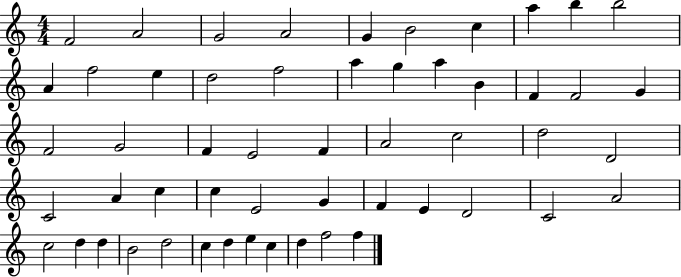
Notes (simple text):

F4/h A4/h G4/h A4/h G4/q B4/h C5/q A5/q B5/q B5/h A4/q F5/h E5/q D5/h F5/h A5/q G5/q A5/q B4/q F4/q F4/h G4/q F4/h G4/h F4/q E4/h F4/q A4/h C5/h D5/h D4/h C4/h A4/q C5/q C5/q E4/h G4/q F4/q E4/q D4/h C4/h A4/h C5/h D5/q D5/q B4/h D5/h C5/q D5/q E5/q C5/q D5/q F5/h F5/q